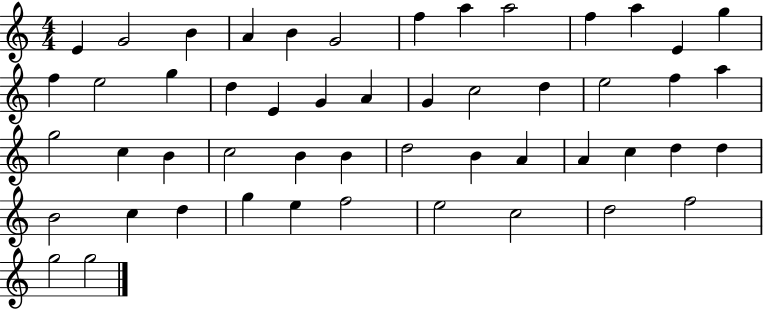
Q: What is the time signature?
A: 4/4